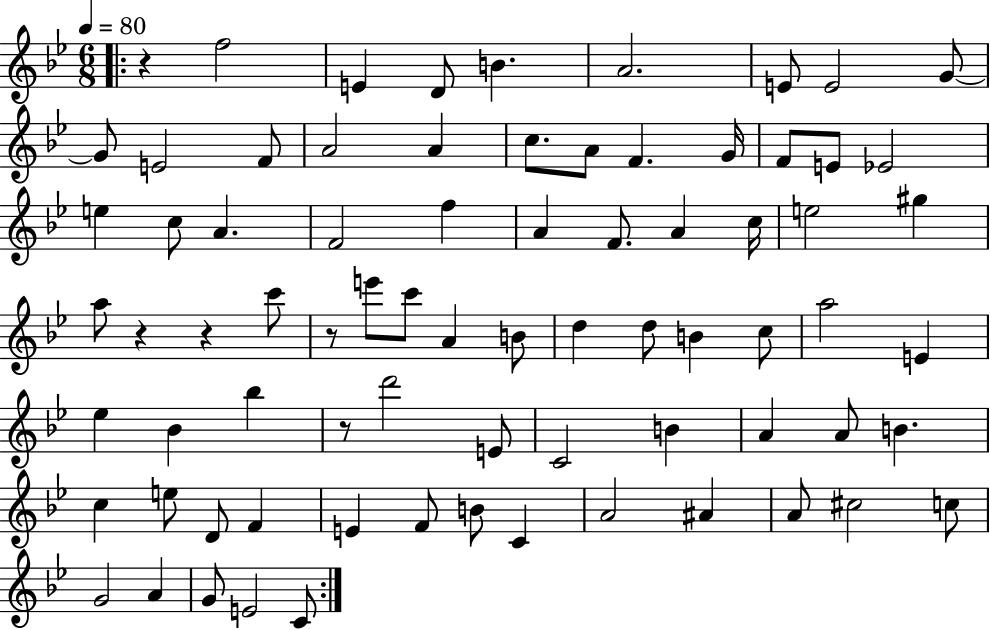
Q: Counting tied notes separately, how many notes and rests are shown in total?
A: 76